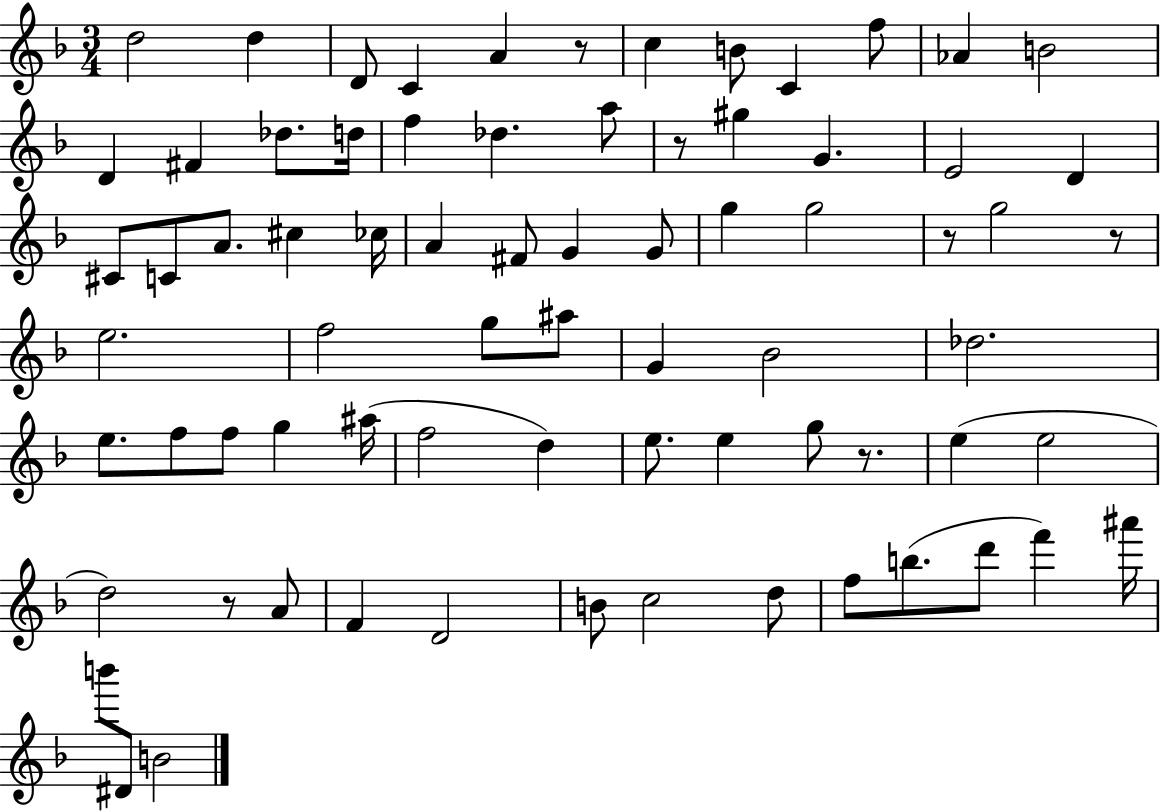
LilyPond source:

{
  \clef treble
  \numericTimeSignature
  \time 3/4
  \key f \major
  d''2 d''4 | d'8 c'4 a'4 r8 | c''4 b'8 c'4 f''8 | aes'4 b'2 | \break d'4 fis'4 des''8. d''16 | f''4 des''4. a''8 | r8 gis''4 g'4. | e'2 d'4 | \break cis'8 c'8 a'8. cis''4 ces''16 | a'4 fis'8 g'4 g'8 | g''4 g''2 | r8 g''2 r8 | \break e''2. | f''2 g''8 ais''8 | g'4 bes'2 | des''2. | \break e''8. f''8 f''8 g''4 ais''16( | f''2 d''4) | e''8. e''4 g''8 r8. | e''4( e''2 | \break d''2) r8 a'8 | f'4 d'2 | b'8 c''2 d''8 | f''8 b''8.( d'''8 f'''4) ais'''16 | \break b'''8 dis'8 b'2 | \bar "|."
}